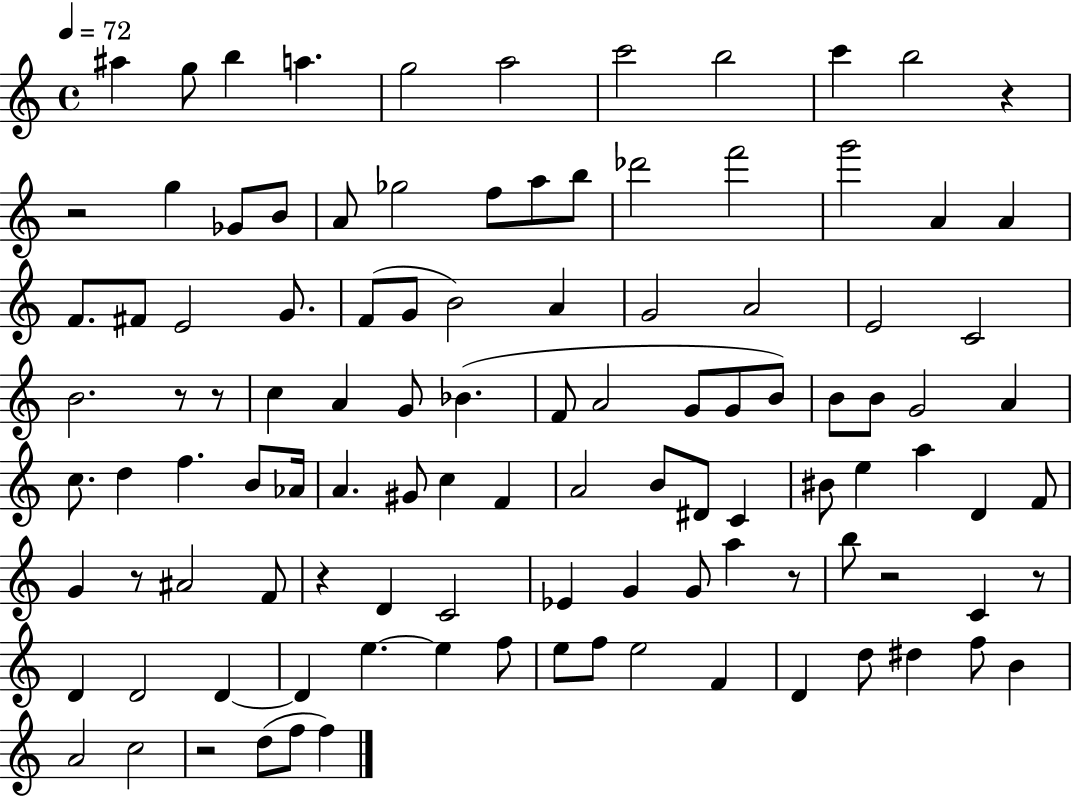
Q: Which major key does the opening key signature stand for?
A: C major